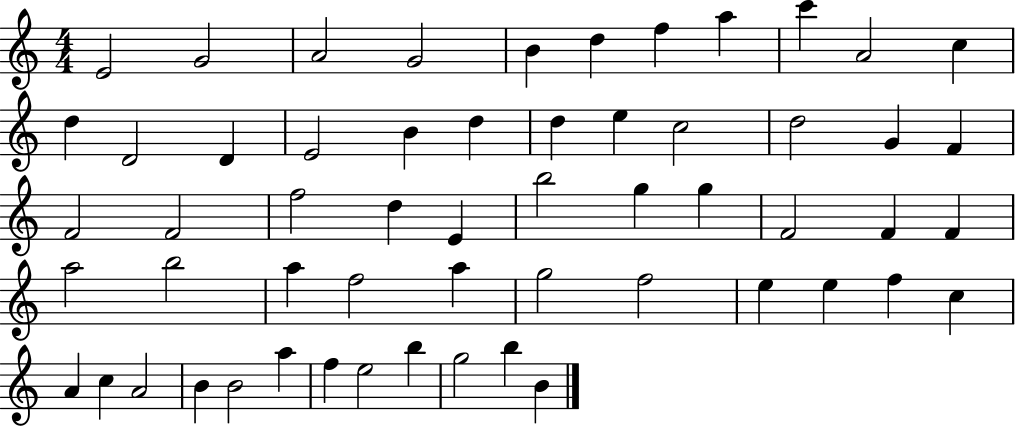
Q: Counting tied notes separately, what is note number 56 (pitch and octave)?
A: B5